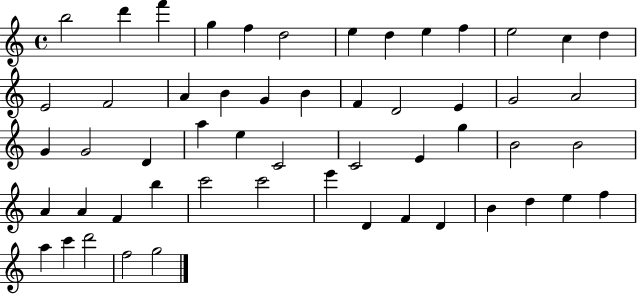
B5/h D6/q F6/q G5/q F5/q D5/h E5/q D5/q E5/q F5/q E5/h C5/q D5/q E4/h F4/h A4/q B4/q G4/q B4/q F4/q D4/h E4/q G4/h A4/h G4/q G4/h D4/q A5/q E5/q C4/h C4/h E4/q G5/q B4/h B4/h A4/q A4/q F4/q B5/q C6/h C6/h E6/q D4/q F4/q D4/q B4/q D5/q E5/q F5/q A5/q C6/q D6/h F5/h G5/h